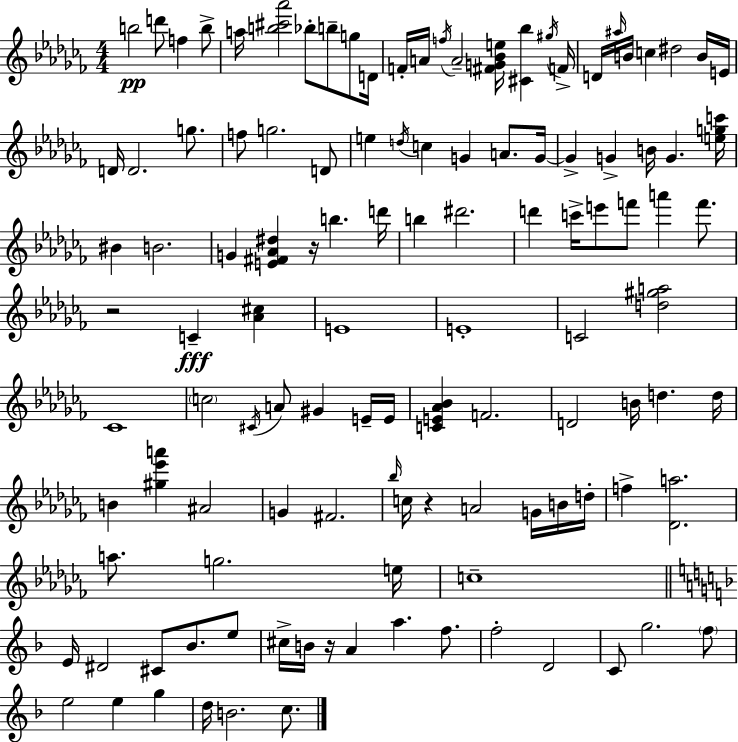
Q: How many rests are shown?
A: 4